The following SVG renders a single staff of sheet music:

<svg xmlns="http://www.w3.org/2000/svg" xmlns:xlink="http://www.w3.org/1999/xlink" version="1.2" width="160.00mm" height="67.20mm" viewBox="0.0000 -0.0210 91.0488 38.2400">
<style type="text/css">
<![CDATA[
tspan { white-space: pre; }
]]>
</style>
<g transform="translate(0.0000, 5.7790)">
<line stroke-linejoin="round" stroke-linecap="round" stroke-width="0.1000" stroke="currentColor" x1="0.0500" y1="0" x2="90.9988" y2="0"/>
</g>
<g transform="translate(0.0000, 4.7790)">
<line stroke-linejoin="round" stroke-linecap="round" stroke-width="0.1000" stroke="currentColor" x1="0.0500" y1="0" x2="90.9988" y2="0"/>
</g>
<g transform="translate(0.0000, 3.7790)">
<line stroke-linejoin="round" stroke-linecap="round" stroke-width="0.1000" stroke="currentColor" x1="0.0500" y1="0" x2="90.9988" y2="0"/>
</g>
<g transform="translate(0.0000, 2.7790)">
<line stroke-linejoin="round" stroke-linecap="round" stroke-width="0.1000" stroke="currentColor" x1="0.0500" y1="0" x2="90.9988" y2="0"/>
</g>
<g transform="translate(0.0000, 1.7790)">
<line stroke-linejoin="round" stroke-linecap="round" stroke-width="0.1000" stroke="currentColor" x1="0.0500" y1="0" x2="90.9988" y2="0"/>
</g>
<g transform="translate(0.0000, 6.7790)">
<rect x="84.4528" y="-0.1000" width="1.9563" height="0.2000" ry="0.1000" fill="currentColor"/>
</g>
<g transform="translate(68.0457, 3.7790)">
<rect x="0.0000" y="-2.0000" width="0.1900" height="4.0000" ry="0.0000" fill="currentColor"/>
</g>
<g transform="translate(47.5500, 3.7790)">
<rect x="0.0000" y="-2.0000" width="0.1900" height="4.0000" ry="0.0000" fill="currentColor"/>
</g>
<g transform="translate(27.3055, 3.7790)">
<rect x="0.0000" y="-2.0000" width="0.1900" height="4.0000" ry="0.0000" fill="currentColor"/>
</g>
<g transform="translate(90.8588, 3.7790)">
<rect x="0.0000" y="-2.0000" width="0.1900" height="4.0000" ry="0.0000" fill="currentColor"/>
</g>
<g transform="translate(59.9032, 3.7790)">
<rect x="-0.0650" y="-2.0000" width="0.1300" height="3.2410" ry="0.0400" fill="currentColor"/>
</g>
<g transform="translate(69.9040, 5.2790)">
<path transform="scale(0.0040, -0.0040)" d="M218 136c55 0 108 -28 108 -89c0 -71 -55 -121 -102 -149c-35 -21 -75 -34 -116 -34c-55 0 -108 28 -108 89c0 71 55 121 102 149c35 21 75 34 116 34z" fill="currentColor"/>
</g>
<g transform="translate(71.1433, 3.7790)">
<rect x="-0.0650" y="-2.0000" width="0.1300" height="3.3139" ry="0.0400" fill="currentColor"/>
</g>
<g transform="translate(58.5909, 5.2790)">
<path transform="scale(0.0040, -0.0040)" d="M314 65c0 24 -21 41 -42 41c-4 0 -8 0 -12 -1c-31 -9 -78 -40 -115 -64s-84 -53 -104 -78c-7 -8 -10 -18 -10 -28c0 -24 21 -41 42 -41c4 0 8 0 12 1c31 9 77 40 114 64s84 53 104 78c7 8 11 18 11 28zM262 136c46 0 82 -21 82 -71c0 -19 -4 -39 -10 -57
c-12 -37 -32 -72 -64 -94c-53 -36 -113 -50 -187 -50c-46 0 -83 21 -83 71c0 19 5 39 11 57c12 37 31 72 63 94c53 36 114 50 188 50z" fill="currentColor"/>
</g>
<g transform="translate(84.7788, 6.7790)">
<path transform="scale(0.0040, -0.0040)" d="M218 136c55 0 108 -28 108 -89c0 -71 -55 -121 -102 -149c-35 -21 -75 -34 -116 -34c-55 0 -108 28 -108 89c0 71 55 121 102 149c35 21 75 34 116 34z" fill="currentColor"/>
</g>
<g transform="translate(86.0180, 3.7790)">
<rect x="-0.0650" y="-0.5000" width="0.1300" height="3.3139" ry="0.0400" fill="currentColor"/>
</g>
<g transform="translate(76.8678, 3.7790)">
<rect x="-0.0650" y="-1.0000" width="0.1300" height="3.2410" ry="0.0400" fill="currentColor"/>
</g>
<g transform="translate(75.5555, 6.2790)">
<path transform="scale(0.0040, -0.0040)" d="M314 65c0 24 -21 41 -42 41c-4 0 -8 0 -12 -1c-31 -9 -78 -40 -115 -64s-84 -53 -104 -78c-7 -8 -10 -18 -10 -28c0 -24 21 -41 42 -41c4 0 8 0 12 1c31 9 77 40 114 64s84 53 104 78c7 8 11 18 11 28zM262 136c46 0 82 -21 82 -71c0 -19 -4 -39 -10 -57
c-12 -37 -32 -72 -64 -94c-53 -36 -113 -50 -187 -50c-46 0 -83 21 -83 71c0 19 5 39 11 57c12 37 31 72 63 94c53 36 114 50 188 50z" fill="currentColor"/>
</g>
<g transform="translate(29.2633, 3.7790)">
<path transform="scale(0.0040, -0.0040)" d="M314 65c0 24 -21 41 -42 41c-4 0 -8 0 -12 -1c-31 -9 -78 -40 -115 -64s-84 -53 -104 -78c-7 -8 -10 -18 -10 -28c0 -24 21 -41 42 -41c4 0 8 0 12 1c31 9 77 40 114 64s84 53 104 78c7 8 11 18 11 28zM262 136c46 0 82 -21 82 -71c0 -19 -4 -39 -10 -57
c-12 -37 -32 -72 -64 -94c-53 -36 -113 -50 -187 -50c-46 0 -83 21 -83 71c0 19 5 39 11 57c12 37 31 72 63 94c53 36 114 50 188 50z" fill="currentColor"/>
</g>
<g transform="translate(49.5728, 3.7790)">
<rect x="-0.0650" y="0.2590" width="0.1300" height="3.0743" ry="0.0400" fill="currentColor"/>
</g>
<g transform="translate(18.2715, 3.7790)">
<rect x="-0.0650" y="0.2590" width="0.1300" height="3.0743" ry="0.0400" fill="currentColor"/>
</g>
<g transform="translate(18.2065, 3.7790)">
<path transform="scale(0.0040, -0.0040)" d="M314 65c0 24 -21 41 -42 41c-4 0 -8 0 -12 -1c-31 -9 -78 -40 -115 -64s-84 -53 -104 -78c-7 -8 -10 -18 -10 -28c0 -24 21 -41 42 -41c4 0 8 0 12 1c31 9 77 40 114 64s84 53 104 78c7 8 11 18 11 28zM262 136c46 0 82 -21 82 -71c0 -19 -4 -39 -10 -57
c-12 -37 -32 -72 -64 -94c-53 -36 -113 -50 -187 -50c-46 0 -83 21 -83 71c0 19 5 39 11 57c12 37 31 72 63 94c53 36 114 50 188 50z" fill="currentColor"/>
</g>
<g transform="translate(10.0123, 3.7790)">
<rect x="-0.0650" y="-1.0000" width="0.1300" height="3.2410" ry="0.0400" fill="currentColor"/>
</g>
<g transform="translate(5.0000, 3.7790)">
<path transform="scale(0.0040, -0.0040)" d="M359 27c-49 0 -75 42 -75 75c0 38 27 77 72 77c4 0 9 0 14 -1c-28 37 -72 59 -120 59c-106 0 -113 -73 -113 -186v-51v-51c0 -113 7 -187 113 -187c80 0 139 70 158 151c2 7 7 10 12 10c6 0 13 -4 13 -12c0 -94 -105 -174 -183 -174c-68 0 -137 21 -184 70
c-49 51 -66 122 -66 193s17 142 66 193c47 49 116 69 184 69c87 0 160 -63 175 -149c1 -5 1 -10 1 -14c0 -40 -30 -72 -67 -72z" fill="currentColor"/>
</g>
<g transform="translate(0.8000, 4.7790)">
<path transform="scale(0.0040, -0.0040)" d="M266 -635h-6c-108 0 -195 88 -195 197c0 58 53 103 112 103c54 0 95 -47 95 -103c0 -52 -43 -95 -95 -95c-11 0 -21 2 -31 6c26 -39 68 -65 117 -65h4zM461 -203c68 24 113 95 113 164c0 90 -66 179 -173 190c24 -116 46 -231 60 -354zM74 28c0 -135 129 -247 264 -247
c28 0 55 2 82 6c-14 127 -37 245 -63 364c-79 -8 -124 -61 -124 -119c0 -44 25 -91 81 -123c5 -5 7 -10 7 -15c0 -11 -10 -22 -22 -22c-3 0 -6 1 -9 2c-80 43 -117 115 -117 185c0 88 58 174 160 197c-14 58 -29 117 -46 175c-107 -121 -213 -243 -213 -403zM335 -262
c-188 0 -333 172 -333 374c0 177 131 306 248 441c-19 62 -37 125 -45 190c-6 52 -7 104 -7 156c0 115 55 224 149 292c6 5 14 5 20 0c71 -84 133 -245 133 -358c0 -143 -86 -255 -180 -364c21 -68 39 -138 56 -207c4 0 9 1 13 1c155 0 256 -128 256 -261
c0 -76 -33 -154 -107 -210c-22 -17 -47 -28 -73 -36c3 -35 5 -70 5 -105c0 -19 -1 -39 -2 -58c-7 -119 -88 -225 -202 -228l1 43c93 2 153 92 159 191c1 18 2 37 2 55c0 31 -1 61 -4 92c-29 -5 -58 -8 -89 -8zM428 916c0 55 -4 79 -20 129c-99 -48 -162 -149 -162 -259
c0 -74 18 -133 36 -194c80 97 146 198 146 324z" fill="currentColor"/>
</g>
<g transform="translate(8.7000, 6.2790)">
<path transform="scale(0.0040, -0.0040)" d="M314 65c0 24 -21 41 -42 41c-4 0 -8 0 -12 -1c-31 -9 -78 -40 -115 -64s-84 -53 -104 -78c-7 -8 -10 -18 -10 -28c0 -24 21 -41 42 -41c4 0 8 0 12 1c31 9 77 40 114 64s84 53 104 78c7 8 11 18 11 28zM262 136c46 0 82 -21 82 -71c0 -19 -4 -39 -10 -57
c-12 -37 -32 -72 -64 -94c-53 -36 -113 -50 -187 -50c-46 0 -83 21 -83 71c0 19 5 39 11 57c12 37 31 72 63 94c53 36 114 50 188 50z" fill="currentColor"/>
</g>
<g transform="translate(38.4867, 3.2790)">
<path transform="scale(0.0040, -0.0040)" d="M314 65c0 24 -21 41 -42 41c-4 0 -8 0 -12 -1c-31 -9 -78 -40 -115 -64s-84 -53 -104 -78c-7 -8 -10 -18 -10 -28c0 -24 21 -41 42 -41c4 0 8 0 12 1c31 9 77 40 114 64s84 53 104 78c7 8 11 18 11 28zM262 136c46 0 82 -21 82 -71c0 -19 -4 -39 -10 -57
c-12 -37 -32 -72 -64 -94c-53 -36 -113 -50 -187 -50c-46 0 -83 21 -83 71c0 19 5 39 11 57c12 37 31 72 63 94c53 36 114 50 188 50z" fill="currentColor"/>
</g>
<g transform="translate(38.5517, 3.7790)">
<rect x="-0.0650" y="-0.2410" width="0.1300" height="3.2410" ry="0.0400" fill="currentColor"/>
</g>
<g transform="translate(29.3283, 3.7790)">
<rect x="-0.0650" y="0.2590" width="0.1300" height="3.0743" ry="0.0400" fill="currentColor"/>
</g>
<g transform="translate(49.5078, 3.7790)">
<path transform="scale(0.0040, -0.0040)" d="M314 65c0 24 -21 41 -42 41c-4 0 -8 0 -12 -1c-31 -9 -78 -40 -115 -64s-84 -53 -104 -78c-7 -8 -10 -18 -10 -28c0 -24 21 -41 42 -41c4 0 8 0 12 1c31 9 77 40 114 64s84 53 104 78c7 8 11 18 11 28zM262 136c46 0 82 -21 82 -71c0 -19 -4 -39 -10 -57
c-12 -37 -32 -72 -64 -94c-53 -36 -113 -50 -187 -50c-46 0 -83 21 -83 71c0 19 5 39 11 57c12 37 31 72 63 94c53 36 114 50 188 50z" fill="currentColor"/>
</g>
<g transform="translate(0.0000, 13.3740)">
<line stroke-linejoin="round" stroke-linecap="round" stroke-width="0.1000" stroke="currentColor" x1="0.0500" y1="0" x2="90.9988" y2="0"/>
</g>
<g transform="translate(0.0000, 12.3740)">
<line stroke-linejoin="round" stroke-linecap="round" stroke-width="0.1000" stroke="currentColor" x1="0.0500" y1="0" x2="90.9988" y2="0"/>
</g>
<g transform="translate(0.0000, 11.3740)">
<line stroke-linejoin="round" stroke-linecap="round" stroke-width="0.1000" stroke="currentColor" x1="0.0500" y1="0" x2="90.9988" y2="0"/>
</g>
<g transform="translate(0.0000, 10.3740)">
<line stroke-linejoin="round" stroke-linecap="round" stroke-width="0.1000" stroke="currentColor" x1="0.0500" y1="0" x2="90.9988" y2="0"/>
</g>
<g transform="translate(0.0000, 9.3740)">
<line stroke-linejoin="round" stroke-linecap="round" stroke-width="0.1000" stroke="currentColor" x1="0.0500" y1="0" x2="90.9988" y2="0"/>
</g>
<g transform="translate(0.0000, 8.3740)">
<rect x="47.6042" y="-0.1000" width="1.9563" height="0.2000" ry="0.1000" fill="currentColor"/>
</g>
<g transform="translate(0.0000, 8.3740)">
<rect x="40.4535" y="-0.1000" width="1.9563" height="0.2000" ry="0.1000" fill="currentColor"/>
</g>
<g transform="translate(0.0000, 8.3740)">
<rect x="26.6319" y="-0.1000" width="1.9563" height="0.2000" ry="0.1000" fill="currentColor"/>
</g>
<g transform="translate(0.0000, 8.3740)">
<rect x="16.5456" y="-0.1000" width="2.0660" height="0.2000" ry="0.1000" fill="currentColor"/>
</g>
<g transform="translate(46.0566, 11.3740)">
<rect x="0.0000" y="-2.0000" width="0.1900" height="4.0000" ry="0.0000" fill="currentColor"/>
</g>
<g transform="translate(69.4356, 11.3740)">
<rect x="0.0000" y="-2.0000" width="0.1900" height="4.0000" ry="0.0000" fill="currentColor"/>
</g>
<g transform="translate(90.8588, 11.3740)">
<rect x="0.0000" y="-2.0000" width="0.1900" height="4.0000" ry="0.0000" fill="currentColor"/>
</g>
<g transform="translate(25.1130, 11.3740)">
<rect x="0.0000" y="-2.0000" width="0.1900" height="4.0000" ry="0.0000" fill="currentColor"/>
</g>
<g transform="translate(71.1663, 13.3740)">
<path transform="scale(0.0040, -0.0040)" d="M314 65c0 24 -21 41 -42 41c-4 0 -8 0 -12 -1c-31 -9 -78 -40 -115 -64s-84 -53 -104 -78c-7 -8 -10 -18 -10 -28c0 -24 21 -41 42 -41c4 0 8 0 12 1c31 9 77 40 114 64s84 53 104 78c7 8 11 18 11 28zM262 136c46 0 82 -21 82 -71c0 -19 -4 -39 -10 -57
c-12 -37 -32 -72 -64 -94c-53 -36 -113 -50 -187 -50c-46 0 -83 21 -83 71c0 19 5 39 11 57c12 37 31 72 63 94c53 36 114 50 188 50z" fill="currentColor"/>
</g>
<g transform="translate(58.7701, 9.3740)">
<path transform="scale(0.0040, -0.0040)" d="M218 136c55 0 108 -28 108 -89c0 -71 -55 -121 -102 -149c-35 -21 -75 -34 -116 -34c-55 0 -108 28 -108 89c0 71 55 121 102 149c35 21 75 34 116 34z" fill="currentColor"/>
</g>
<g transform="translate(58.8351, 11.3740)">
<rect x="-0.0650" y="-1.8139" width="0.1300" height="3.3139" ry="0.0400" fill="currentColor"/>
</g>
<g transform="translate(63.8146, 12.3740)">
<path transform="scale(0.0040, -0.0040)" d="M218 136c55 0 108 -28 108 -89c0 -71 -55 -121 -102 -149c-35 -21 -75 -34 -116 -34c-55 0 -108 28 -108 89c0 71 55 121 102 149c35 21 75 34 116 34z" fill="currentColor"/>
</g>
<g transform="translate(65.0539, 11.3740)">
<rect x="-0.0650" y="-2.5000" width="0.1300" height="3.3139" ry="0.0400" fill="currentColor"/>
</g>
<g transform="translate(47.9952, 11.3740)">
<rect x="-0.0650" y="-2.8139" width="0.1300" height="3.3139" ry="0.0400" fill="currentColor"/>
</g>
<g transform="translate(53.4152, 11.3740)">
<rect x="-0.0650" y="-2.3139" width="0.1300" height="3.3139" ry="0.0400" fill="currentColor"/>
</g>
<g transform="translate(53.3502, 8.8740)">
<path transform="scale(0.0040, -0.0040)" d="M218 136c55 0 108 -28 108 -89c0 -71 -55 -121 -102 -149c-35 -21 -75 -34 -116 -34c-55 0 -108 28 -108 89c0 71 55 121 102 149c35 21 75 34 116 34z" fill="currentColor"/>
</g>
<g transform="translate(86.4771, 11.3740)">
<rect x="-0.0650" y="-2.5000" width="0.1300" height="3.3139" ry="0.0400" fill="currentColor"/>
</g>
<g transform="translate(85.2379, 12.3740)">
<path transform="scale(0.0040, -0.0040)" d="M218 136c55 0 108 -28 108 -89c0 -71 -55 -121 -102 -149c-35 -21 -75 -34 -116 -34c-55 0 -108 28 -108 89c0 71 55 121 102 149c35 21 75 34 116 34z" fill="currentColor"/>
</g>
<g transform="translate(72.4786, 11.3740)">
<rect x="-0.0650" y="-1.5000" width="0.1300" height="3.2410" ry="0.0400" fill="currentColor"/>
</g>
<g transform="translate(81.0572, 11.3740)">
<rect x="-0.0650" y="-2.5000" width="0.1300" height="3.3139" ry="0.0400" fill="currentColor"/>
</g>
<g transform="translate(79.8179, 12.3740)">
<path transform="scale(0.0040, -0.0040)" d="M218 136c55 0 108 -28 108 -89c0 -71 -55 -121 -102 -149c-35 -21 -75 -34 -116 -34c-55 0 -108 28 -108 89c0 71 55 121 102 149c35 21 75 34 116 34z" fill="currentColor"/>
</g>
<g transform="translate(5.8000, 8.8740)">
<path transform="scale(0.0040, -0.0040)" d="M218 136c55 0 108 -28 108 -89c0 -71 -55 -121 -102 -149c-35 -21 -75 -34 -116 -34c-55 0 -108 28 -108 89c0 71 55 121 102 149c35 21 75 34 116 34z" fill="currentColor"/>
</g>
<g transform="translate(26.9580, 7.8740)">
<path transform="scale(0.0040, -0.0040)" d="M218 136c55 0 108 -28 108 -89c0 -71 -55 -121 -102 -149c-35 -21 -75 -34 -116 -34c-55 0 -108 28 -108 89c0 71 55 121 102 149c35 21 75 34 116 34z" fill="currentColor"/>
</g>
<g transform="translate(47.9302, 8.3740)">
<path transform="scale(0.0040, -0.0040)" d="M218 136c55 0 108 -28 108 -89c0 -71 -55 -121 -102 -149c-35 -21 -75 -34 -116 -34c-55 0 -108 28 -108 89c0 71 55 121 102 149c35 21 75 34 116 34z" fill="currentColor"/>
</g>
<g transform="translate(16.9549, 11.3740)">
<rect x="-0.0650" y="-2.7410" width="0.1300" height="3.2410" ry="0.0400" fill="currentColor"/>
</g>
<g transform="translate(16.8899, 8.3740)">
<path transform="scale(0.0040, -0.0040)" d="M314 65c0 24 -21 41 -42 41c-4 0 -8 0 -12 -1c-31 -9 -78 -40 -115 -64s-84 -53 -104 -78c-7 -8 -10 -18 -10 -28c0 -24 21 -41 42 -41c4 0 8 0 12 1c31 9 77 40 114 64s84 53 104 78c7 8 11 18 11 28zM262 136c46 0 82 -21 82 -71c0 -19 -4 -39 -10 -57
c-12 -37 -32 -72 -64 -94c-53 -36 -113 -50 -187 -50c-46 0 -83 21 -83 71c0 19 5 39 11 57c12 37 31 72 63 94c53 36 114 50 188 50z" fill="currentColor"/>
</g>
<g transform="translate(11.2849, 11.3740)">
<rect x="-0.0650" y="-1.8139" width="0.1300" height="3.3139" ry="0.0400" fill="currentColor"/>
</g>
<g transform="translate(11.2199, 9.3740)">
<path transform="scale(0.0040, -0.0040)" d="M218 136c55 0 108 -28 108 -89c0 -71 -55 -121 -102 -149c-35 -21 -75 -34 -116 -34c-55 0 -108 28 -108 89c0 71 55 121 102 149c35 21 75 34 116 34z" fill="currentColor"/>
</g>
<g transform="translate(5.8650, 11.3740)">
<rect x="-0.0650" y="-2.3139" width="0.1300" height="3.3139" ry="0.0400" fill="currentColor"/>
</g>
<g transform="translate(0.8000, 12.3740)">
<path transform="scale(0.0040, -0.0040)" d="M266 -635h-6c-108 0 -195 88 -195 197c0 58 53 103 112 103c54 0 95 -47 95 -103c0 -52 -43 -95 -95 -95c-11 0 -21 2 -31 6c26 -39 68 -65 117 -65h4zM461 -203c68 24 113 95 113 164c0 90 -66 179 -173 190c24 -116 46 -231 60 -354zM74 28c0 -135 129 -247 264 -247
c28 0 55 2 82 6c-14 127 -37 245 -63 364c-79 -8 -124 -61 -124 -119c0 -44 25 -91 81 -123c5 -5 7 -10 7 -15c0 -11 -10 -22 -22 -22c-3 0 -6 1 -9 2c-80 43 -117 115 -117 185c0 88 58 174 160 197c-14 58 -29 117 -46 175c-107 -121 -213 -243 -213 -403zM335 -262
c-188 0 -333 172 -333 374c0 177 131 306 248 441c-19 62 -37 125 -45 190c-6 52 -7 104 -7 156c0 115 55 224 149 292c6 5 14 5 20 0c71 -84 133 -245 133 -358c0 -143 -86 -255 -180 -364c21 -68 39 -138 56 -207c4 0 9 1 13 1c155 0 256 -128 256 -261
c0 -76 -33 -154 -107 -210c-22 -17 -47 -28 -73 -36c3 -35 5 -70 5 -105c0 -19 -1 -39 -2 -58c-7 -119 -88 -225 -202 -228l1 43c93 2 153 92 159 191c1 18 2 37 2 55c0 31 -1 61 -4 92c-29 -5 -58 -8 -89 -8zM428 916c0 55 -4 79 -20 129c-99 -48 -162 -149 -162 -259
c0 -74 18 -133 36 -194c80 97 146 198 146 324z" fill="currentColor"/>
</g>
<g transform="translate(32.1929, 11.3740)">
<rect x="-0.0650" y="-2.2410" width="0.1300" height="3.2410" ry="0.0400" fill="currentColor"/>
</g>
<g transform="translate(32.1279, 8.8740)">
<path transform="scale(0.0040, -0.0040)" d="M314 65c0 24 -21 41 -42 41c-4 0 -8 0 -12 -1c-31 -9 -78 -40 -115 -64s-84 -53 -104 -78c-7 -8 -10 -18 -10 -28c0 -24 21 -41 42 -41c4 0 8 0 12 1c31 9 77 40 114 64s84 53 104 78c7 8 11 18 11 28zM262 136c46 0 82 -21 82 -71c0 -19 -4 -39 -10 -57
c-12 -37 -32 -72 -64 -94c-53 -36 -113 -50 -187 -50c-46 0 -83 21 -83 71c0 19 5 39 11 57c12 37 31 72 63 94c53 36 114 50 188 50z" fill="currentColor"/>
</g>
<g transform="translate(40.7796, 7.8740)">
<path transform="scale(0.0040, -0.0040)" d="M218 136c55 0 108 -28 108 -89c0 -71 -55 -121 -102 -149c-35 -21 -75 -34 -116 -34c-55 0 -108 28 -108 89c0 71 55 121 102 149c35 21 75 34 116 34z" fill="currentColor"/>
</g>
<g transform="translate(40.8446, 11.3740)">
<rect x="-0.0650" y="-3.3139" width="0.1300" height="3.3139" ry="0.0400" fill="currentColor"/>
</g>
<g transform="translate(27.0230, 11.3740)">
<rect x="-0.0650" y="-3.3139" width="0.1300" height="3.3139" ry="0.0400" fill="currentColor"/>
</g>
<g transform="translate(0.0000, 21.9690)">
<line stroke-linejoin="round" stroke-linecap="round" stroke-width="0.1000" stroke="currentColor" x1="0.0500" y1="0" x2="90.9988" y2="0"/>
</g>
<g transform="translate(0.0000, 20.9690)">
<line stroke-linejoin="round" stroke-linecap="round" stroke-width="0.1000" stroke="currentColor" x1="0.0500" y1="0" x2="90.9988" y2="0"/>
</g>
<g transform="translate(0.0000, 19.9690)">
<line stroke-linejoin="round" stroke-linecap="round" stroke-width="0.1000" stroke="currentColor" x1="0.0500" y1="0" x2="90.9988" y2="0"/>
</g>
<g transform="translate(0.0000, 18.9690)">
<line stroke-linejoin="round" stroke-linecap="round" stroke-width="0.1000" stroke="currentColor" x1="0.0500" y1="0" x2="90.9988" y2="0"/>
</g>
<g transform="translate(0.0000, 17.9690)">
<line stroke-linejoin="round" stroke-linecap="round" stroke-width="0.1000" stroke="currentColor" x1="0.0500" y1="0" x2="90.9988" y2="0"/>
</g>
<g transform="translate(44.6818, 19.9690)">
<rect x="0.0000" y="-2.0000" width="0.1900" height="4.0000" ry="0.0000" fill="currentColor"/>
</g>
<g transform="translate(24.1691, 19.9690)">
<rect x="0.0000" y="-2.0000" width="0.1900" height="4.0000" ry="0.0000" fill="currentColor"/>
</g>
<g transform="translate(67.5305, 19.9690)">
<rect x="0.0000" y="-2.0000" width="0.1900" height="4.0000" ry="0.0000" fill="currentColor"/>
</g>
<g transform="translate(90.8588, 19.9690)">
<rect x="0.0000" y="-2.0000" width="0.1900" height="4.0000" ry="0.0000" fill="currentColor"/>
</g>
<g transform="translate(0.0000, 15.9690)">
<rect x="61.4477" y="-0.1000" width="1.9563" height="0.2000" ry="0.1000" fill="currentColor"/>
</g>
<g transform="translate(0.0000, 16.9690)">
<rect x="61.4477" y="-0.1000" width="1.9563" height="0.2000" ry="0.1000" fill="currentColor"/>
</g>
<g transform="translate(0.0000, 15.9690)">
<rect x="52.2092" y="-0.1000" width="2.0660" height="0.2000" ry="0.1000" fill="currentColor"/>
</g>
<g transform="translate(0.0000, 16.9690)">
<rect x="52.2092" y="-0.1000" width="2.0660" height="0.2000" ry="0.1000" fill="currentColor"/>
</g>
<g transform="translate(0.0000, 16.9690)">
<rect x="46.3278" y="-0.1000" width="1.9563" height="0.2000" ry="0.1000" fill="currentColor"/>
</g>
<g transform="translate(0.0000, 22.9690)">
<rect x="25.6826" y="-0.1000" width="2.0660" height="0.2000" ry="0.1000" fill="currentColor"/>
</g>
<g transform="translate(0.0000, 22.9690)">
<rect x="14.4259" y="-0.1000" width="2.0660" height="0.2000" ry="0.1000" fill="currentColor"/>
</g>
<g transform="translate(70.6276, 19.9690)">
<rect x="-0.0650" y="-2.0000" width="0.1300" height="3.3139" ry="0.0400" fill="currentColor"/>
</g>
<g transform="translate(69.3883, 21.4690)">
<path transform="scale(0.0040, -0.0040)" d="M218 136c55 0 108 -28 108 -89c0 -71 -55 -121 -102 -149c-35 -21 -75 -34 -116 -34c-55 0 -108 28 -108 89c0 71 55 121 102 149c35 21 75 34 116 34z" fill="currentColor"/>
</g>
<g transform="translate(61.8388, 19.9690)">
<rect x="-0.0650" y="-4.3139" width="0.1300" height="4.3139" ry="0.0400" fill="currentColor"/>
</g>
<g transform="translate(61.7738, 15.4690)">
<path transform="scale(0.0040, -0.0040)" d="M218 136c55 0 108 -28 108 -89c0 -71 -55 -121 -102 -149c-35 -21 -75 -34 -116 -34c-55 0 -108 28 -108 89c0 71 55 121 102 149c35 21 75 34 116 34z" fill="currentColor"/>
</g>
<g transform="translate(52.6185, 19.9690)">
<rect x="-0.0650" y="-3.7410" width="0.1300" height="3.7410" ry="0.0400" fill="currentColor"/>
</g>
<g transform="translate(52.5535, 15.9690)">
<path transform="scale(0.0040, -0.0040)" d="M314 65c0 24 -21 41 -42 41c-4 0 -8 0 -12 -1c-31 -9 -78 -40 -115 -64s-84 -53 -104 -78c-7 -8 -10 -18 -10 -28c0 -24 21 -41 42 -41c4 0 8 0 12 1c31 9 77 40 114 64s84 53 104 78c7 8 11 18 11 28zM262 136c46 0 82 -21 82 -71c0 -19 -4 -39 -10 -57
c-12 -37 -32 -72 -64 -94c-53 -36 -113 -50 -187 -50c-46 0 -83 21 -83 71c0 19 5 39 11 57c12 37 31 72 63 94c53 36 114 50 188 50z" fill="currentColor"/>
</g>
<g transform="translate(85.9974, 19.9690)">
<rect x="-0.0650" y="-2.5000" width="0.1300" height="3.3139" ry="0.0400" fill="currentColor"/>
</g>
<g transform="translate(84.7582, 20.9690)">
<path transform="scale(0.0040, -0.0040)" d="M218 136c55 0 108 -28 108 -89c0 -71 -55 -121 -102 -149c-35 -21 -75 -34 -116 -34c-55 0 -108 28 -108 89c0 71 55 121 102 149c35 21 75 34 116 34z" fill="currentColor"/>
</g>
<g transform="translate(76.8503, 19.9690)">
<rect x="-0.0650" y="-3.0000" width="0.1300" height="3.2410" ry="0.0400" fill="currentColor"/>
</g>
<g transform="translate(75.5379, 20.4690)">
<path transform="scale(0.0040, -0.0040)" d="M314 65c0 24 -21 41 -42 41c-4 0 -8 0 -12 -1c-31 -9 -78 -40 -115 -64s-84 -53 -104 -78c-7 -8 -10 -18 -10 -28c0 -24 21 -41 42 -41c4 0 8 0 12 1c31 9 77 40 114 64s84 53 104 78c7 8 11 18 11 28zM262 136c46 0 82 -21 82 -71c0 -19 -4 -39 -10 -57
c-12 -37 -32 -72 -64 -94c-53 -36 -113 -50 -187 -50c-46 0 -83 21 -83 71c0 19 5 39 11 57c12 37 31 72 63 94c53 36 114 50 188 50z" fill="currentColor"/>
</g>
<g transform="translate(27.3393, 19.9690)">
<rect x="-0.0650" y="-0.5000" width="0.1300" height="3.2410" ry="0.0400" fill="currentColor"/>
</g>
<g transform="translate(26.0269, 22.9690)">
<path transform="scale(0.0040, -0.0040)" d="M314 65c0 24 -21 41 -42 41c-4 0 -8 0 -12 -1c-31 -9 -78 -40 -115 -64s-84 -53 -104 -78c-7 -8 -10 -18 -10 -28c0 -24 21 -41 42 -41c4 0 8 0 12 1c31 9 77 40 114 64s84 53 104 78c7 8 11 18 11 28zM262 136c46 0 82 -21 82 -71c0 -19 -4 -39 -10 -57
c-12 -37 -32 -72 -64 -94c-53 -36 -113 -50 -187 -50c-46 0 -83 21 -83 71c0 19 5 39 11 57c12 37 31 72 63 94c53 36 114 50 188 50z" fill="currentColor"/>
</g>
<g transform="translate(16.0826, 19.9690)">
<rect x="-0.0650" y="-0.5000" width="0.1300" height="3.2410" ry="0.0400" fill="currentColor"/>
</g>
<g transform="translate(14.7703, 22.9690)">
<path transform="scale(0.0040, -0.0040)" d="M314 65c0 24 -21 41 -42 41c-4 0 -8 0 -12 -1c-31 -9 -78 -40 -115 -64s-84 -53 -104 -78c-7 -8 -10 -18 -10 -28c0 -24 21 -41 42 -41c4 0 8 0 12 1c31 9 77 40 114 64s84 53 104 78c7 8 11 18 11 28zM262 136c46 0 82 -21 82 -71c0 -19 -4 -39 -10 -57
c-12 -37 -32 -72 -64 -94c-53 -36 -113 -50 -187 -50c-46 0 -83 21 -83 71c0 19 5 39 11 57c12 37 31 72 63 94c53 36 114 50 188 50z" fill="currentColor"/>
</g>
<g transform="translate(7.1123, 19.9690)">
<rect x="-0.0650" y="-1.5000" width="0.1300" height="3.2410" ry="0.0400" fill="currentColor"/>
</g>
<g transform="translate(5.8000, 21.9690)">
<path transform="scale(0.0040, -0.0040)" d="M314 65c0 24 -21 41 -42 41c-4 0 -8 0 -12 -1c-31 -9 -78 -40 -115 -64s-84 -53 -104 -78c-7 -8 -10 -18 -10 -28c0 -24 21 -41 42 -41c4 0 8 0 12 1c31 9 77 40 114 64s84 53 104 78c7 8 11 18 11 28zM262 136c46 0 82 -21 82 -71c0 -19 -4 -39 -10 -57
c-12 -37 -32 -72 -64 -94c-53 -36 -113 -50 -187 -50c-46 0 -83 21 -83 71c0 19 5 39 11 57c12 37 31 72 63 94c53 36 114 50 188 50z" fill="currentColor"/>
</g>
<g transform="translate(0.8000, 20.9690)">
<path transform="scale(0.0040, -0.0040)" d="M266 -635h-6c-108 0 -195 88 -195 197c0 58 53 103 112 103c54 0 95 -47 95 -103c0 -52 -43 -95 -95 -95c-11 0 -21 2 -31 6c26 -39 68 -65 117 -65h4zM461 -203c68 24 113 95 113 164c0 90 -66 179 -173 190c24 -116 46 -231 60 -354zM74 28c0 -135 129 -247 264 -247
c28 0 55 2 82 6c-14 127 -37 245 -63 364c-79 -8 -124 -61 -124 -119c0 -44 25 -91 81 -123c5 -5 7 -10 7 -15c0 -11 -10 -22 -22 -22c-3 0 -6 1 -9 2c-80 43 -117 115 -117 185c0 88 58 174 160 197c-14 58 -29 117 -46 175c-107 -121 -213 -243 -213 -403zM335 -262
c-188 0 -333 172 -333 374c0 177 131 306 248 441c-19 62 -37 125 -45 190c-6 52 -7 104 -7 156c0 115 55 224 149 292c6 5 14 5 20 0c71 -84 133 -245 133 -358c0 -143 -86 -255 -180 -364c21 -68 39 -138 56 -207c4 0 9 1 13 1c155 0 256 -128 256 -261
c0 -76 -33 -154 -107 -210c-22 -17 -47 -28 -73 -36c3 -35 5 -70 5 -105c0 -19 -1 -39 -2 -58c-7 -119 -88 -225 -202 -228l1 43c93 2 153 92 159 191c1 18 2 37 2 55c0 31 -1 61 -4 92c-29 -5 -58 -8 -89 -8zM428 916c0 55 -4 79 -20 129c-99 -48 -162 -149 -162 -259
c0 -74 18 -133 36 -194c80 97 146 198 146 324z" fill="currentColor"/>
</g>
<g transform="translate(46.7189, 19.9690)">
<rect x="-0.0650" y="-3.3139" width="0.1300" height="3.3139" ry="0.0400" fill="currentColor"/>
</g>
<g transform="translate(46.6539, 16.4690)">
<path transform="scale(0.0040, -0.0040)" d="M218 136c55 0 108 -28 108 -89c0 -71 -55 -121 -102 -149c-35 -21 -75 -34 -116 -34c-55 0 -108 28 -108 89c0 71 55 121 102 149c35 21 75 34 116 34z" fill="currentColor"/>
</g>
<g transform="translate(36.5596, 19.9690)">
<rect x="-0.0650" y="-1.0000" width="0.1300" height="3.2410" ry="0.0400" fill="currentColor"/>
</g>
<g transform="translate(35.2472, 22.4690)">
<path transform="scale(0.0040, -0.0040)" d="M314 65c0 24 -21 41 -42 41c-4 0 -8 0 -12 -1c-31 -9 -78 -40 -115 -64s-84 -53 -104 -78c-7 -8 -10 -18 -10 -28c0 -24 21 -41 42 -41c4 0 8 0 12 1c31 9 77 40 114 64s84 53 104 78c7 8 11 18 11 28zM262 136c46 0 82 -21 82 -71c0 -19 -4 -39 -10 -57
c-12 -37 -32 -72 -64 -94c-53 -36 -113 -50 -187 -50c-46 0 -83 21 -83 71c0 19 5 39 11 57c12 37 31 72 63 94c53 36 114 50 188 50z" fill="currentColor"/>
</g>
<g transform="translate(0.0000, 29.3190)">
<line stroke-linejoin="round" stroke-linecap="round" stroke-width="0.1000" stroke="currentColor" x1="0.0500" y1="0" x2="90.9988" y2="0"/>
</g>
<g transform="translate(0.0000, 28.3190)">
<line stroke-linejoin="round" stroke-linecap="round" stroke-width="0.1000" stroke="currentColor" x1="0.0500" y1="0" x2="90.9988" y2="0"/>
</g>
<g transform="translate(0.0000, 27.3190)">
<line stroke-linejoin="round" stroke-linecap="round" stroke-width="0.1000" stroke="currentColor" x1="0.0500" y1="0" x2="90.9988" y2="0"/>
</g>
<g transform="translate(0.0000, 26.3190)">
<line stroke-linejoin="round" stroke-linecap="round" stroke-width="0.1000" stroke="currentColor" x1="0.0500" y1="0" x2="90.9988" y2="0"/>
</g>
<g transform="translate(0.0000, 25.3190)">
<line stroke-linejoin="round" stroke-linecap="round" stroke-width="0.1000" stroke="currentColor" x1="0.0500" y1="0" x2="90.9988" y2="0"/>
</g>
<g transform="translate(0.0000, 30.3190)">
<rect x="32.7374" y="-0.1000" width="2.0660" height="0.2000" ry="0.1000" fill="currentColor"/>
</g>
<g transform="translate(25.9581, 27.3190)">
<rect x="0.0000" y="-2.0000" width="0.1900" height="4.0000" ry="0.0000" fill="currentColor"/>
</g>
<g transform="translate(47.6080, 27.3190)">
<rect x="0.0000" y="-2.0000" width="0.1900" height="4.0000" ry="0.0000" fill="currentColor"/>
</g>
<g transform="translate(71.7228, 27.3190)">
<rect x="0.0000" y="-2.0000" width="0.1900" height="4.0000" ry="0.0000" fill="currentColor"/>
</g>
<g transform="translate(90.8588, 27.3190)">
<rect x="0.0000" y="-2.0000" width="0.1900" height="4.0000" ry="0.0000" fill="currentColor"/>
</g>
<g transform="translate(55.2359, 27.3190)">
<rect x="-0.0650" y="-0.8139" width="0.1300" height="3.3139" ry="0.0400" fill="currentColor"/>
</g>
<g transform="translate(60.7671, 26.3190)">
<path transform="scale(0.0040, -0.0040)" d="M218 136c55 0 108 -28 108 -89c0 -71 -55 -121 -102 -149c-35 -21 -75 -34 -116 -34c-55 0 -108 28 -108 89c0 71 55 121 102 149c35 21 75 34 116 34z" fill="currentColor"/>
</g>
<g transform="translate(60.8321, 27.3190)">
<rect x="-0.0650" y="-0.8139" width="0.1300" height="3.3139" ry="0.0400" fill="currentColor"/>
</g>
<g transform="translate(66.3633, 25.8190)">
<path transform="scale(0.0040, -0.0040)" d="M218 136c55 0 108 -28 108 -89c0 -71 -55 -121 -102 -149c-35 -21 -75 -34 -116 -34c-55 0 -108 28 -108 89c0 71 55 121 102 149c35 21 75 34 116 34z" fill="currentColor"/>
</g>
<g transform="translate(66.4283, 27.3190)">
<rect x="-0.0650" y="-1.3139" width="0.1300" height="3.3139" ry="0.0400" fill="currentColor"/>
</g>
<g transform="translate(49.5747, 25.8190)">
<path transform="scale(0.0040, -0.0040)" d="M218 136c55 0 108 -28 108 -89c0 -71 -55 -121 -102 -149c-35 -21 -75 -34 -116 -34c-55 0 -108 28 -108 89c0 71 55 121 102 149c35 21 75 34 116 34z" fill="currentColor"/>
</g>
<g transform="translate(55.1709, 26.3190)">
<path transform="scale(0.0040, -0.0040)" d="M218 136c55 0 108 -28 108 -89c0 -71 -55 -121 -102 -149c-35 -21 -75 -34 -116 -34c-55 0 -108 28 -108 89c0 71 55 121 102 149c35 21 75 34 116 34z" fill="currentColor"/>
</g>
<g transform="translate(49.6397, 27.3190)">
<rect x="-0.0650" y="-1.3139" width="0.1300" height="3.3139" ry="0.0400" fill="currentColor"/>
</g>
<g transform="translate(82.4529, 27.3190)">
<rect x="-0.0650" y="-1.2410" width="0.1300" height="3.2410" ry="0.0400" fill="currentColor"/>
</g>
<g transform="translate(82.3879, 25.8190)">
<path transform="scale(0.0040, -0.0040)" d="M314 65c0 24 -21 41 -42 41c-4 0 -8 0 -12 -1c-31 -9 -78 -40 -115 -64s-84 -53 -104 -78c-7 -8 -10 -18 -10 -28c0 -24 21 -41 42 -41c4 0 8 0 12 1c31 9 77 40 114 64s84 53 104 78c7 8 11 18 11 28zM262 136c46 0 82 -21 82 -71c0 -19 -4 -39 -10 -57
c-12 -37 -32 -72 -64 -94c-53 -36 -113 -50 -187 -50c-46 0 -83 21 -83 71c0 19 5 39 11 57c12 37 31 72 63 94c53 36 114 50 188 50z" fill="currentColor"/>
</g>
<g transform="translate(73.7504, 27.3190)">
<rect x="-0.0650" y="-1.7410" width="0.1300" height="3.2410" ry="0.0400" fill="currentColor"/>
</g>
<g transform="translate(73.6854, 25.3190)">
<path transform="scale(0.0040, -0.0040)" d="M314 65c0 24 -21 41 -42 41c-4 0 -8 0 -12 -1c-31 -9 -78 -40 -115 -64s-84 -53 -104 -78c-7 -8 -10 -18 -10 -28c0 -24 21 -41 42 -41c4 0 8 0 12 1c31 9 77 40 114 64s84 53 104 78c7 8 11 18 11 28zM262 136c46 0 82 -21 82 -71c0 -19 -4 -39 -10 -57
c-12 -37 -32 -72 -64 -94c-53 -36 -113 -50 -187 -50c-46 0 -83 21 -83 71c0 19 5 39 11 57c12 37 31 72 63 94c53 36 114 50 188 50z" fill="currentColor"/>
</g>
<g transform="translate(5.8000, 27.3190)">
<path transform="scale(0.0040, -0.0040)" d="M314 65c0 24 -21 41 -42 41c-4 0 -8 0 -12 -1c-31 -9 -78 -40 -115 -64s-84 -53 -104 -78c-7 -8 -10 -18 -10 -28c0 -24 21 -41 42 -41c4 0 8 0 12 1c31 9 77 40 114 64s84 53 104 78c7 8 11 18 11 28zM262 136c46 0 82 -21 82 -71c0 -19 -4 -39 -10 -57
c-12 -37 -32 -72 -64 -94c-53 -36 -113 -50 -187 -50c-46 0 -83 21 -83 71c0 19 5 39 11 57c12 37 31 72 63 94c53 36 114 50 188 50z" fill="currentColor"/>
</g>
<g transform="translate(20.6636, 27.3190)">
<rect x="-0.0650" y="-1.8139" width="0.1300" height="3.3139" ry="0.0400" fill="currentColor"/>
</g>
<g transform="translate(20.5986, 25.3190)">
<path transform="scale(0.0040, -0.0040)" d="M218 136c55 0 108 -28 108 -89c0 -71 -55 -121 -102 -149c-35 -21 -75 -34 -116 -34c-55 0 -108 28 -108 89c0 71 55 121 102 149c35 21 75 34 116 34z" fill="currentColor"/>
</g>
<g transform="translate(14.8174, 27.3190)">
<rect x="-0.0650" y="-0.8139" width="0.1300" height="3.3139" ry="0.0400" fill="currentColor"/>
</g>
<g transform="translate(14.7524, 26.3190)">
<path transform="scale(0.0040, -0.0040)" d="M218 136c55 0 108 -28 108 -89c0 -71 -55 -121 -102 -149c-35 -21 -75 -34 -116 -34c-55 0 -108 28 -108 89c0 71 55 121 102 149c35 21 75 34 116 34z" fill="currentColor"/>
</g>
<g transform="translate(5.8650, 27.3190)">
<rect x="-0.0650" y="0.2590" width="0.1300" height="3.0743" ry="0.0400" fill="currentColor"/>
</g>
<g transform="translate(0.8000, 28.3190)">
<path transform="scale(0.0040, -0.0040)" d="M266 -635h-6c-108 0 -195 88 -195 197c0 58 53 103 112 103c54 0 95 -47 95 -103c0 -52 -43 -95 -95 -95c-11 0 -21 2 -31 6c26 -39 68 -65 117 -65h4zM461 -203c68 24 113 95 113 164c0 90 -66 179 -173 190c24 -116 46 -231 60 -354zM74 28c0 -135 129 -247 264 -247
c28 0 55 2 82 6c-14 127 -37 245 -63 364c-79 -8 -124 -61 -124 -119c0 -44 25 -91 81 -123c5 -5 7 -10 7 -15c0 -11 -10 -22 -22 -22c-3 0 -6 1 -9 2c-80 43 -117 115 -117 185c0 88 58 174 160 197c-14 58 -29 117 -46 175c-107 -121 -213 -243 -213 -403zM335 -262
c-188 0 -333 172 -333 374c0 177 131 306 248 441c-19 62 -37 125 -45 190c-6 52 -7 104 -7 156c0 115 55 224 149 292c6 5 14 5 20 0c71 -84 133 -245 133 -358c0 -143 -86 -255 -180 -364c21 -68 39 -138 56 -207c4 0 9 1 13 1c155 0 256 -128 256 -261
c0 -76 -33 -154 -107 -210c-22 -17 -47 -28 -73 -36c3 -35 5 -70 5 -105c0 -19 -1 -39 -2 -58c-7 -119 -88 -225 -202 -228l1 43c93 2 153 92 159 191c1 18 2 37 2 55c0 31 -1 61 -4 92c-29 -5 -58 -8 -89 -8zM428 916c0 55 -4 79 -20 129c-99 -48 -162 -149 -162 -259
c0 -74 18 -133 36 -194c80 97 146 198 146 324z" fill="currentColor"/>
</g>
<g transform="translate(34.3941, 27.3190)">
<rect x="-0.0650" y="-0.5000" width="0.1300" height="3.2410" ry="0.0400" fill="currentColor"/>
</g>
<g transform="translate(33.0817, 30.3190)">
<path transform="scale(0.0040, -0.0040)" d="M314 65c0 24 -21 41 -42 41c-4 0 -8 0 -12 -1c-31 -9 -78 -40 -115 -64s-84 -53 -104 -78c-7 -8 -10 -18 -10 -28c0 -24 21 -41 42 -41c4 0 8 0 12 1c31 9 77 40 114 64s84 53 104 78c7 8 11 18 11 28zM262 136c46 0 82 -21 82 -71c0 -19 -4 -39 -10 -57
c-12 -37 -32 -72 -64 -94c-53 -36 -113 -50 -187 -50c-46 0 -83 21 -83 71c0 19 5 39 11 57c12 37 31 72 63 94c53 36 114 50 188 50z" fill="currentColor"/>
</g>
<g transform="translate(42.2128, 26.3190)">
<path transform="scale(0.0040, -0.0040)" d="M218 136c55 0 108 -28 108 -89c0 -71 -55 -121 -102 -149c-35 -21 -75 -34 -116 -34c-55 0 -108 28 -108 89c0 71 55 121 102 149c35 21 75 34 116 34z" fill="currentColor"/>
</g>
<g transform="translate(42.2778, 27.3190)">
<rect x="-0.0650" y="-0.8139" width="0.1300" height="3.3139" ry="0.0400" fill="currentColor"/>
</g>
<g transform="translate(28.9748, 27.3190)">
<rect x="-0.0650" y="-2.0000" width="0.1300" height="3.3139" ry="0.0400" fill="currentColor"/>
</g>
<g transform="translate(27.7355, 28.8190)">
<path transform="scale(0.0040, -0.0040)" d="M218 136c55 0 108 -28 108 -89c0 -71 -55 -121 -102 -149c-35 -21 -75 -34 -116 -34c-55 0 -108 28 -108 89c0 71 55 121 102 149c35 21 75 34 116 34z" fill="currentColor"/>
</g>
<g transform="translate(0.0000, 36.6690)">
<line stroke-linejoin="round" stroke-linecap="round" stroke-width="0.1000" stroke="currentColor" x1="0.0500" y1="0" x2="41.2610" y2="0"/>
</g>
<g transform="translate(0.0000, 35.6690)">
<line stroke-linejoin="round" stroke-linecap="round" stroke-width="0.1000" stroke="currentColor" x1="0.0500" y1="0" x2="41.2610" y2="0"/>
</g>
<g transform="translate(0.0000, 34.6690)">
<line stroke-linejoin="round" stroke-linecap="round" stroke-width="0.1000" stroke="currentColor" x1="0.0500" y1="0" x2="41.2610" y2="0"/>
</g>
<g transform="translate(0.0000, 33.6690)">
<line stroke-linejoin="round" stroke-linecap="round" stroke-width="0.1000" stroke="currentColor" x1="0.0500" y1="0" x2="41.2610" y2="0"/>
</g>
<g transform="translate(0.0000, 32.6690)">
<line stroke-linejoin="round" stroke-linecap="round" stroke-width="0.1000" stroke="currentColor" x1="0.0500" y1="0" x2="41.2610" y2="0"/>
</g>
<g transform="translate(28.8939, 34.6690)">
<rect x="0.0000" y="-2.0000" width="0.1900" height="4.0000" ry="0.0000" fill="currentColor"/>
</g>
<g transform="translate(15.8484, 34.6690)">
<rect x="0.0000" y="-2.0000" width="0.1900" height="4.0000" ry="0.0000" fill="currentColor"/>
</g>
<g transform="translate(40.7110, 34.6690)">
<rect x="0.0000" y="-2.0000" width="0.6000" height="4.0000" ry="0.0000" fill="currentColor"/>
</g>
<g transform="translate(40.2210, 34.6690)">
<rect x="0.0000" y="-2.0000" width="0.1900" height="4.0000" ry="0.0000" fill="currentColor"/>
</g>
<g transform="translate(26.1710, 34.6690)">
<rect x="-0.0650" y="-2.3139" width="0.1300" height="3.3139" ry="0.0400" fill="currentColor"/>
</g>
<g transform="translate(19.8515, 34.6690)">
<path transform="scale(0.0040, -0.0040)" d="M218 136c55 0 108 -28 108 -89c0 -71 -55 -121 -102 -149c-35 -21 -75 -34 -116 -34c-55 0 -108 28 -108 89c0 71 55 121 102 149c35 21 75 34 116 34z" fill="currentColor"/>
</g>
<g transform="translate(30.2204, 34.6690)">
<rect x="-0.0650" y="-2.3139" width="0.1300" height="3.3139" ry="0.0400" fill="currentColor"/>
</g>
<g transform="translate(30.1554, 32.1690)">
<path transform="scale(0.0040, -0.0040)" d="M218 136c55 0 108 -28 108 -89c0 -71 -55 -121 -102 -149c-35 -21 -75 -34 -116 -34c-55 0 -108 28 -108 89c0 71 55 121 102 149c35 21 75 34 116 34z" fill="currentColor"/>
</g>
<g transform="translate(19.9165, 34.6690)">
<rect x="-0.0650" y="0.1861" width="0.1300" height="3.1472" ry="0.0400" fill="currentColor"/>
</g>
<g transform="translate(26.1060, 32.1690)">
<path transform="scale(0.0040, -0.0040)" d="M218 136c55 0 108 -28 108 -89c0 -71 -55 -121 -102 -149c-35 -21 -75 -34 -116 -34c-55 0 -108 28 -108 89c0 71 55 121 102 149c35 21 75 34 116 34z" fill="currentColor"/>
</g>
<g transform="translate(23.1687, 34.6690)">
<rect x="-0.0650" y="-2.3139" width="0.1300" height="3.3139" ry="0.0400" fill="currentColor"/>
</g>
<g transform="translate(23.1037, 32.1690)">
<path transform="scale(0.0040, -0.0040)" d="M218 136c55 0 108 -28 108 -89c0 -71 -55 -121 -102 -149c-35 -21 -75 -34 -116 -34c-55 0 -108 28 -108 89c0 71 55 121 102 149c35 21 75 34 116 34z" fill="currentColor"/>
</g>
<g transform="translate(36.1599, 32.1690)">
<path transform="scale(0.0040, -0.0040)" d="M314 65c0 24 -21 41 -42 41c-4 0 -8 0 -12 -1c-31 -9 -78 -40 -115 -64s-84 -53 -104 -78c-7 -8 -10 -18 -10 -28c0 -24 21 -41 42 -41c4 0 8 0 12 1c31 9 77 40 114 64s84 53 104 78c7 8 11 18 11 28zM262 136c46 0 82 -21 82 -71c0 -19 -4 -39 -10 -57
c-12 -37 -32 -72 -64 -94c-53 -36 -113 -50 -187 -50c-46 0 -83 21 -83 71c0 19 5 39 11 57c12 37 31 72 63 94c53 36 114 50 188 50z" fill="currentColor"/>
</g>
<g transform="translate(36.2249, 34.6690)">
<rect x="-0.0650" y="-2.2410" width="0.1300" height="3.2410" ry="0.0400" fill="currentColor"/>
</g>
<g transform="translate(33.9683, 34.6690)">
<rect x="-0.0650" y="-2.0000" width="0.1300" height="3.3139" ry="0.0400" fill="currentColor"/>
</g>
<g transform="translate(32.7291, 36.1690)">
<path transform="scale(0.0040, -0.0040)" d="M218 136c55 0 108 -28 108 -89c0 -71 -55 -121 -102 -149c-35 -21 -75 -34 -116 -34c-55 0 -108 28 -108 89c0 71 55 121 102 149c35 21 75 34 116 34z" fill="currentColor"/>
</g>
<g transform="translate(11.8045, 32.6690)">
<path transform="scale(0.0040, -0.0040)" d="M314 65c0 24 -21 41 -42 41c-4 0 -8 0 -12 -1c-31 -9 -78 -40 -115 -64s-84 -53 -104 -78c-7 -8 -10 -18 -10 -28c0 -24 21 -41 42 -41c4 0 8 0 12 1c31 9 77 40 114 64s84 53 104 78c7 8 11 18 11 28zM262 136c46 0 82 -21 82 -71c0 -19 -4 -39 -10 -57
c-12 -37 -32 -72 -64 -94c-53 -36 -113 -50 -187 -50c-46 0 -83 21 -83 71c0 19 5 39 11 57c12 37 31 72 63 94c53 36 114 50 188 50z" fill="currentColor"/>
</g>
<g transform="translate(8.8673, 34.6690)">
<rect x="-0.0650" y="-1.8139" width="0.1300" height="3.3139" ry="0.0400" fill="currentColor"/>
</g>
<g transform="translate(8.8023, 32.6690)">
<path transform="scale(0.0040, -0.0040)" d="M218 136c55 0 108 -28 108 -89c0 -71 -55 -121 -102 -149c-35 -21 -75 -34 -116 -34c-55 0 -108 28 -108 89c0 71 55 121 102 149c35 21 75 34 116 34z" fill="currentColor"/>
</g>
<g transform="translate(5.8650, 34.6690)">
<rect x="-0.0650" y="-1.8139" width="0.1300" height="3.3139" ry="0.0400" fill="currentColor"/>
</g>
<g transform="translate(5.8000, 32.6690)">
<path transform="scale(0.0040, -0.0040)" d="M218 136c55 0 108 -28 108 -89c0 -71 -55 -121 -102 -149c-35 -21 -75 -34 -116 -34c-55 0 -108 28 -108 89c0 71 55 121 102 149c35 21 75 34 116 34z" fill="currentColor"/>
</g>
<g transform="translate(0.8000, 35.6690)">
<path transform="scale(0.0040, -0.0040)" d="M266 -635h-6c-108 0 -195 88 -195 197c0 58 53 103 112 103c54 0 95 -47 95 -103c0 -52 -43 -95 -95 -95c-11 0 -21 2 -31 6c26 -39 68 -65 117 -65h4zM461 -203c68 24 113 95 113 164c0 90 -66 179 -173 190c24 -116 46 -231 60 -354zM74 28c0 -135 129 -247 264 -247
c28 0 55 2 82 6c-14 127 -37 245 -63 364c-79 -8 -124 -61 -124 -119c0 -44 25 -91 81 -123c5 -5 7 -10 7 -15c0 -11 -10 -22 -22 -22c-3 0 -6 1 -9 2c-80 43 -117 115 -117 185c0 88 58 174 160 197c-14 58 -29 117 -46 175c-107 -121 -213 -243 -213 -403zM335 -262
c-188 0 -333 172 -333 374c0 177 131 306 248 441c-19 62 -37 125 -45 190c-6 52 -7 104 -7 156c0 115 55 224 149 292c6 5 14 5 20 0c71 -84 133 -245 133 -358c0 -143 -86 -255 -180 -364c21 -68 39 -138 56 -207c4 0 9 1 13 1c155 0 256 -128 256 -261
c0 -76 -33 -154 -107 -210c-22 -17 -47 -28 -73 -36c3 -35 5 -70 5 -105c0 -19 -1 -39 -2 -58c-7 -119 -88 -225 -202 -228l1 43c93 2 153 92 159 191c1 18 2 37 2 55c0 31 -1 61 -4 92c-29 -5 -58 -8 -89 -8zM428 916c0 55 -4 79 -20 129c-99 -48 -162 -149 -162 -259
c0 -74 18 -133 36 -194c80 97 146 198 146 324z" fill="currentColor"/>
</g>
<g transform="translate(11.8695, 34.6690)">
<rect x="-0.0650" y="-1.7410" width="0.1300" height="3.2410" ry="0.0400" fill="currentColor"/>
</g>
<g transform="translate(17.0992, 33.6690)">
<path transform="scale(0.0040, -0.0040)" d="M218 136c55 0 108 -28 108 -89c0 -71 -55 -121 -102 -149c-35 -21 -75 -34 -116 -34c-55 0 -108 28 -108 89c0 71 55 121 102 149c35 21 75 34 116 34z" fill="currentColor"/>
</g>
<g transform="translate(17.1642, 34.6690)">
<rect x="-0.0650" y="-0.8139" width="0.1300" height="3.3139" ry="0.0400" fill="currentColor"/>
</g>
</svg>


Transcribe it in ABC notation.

X:1
T:
M:C
L:1/8
K:C
D4 B4 | B4 c4 | B4 F4 | F2 D4 C2 |
g2 f2 a4 | b2 g4 b2 | a2 g2 f2 G2 | E4 G2 G2 |
E4 C4 | C4 D4 | b2 c'4 d'2 | F2 A4 G2 |
B4 d2 f2 | F2 C4 d2 | e2 d2 d2 e2 | f4 e4 |
f2 f2 f4 | d2 B2 g2 g2 | g2 F2 g4 |]